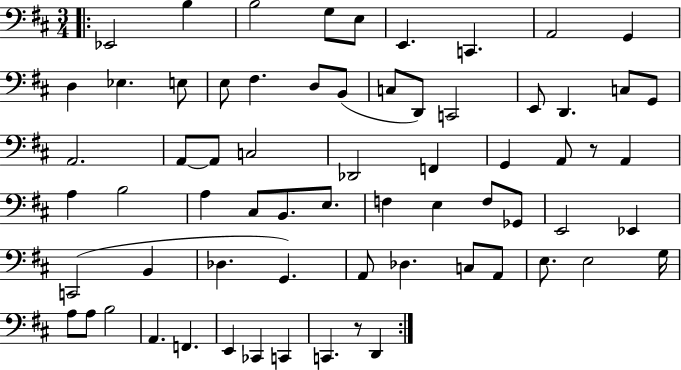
{
  \clef bass
  \numericTimeSignature
  \time 3/4
  \key d \major
  \repeat volta 2 { \bar ".|:" ees,2 b4 | b2 g8 e8 | e,4. c,4. | a,2 g,4 | \break d4 ees4. e8 | e8 fis4. d8 b,8( | c8 d,8) c,2 | e,8 d,4. c8 g,8 | \break a,2. | a,8~ a,8 c2 | des,2 f,4 | g,4 a,8 r8 a,4 | \break a4 b2 | a4 cis8 b,8. e8. | f4 e4 f8 ges,8 | e,2 ees,4 | \break c,2( b,4 | des4. g,4.) | a,8 des4. c8 a,8 | e8. e2 g16 | \break a8 a8 b2 | a,4. f,4. | e,4 ces,4 c,4 | c,4. r8 d,4 | \break }
}